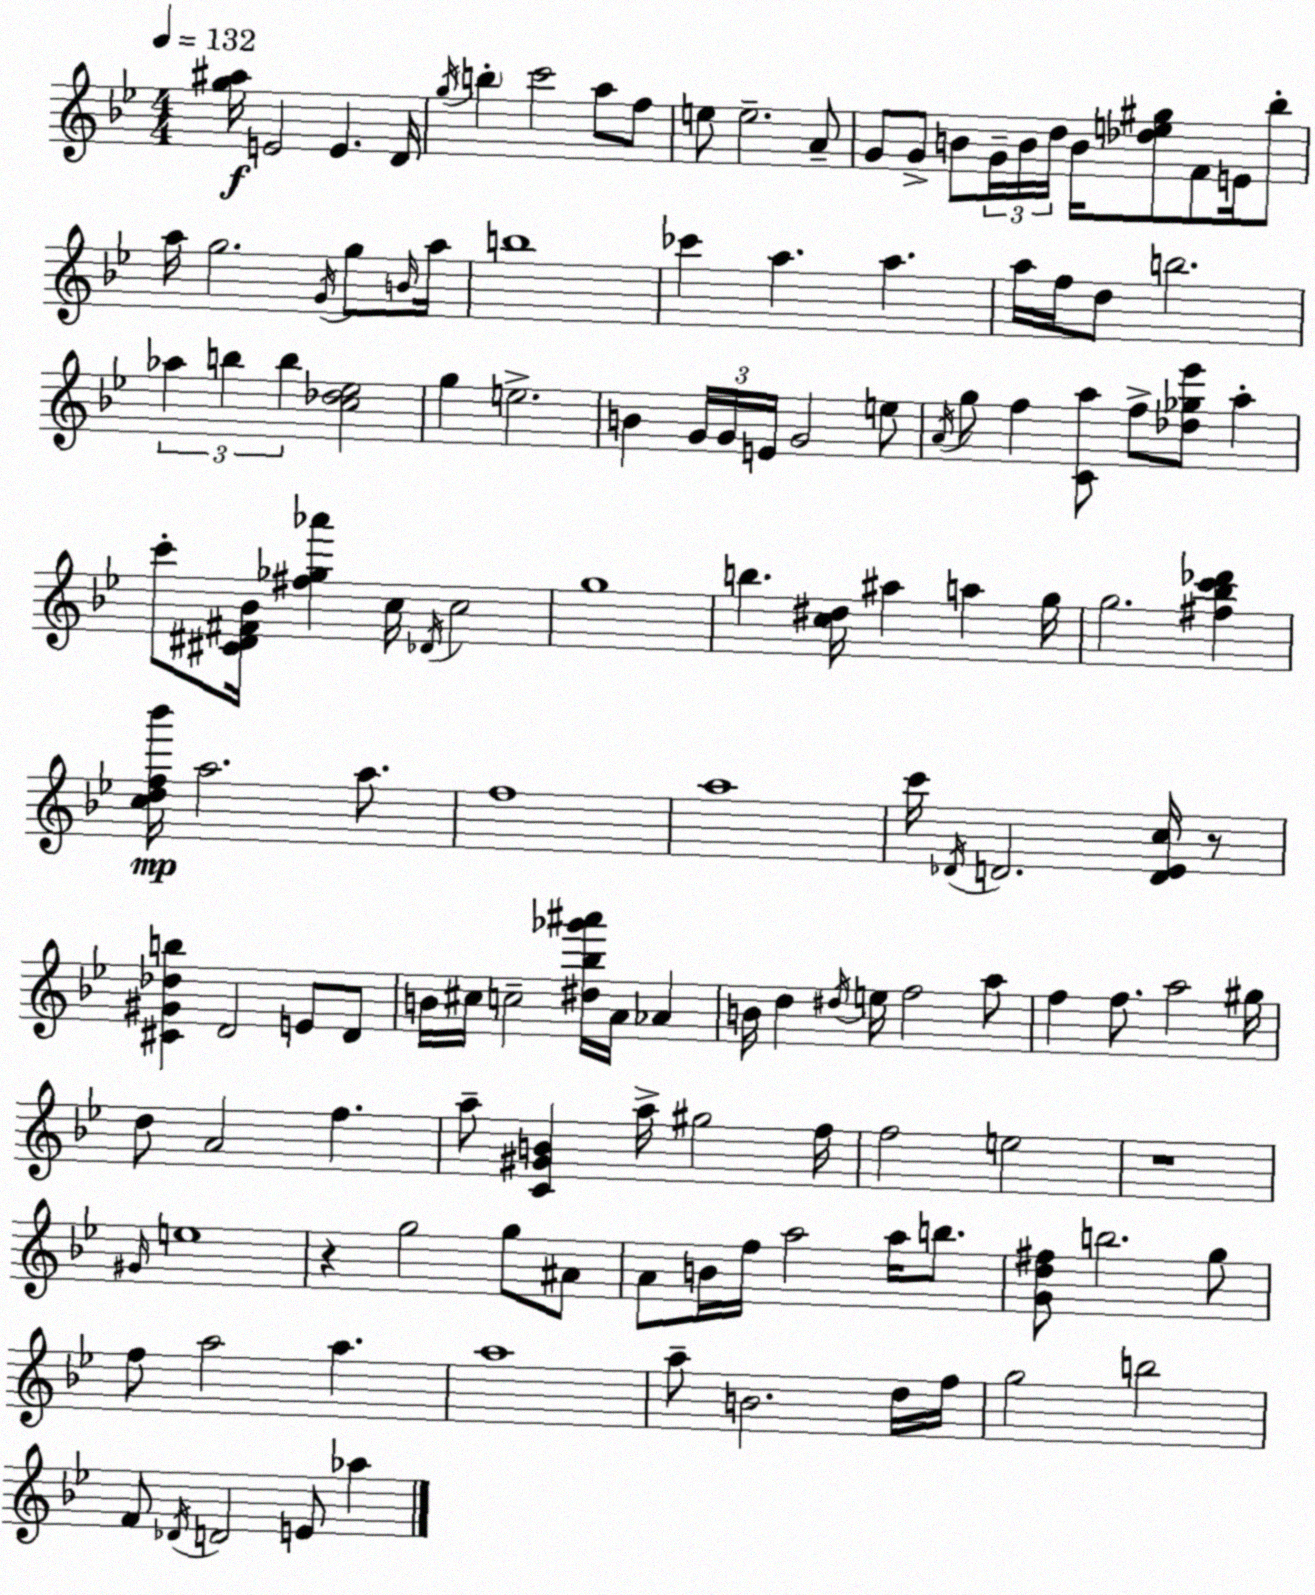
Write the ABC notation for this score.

X:1
T:
M:4/4
L:1/8
Q:1/4=132
K:Gm
!f![g^a]/2 =E4 =E3 D/2 | {/g/2} .=b2 c'4 a f | =e !tenuto!=e6 !tenuto!A | G !accent!G =B (3!tenuto!G/2 =B/2 d/2 =B/2 [_d=e^g] F =E/2 ._b |
a/2 g6 {/G/2} g {=B/2} a/2 | =b8 | _c'2 a3 a3 | a/2 f/2 d =b6 |
(3_a2 =b2 =b2 [c_de]4 | g2 !accent!=e6 | =B2 (3G/2 G/2 =E/2 G4 =e | {/A/2} g f2 [Ca] !accent!f [_d_ge'] .a2 |
.c' [^C^D^FB]/2 [^f_g_a']2 =c/2 {/_D/2} =c4 | g8 | =b3 [c^d]/2 ^a2 =a2 g/2 | g6 [^fbc'_d']2 |
!mp![cdfb']/2 a6 a3/2 | f8 | a8 | c'/2 {/_D/2} =D6 [=DEc]/2 z |
[^C^G_d=b]2 =D4 =E =D | =B/2 ^c/2 !tenuto!=c4 [^d_b_g'^a']/2 =A/2 _A2 | =B/2 d2 {/^d/2} =e/2 f4 a | f2 f3/2 a4 ^g/2 |
d A4 f3 | !tenuto!a [C^G=B]2 !accent!a/2 ^g4 f/2 | f4 =e4 | z8 |
{^G/2} =e8 | z2 g4 g ^A | A =B/2 f/2 a4 a/2 =b3/2 | [Gd^f] =b6 g |
f a4 a3 | a8 | !tenuto!a =B6 d/2 f/2 | g4 =b4 |
F {/_D/2} =D4 =E _a2 |]